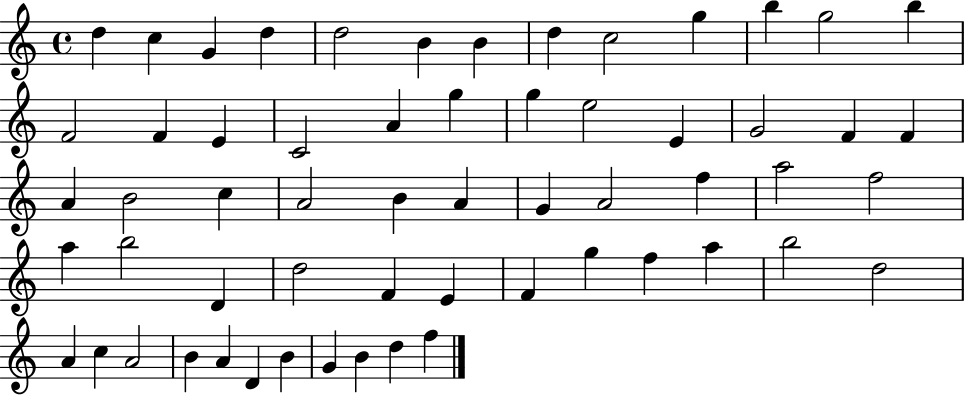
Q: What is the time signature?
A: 4/4